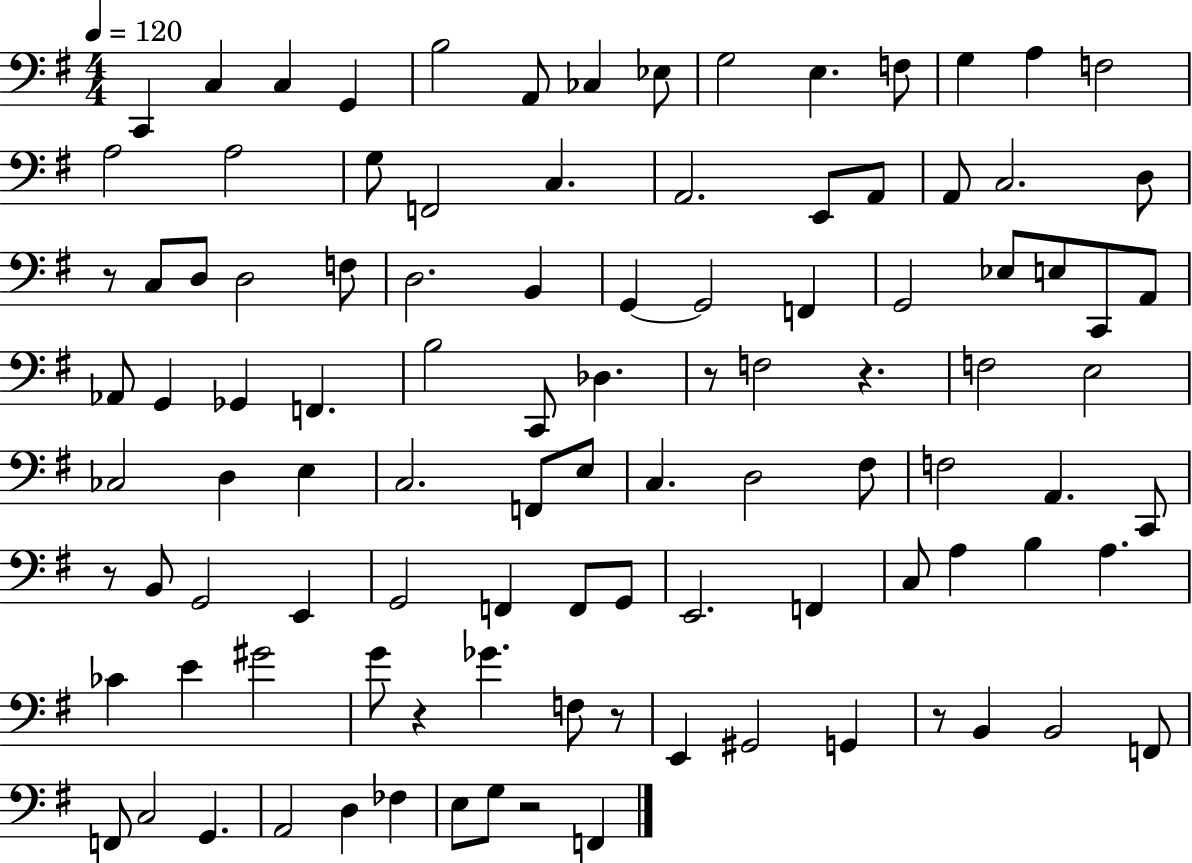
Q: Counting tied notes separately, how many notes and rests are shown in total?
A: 103